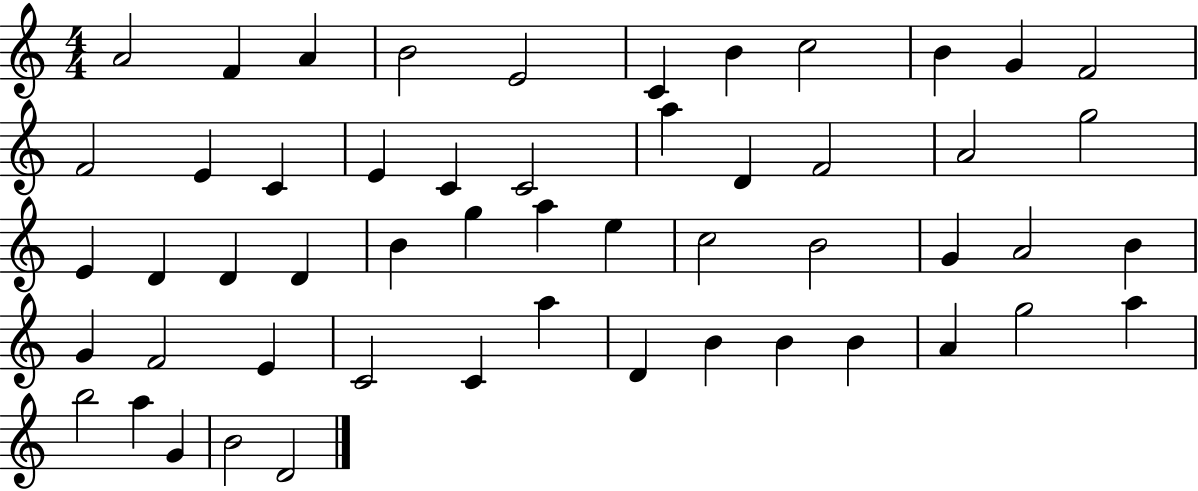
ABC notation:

X:1
T:
M:4/4
L:1/8
K:C
A4 F2 A2 | B4 E4 | C2 B2 c4 | B2 G2 F4 |
F4 E2 C2 | E2 C2 C4 | a2 D2 F4 | A4 g4 |
E2 D2 D2 D2 | B2 g2 a2 e2 | c4 B4 | G2 A4 B2 |
G2 F4 E2 | C4 C2 a2 | D2 B2 B2 B2 | A2 g4 a2 |
b4 a2 G2 | B4 D4 |]